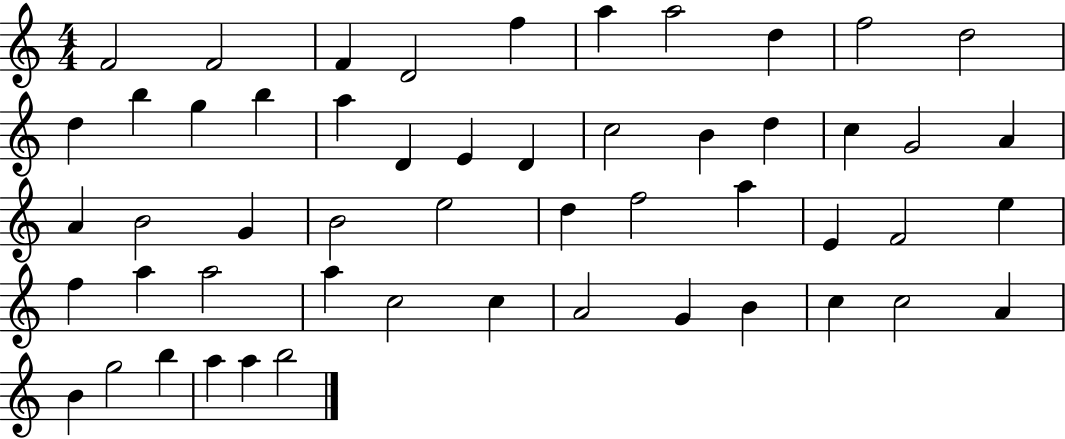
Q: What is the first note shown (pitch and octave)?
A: F4